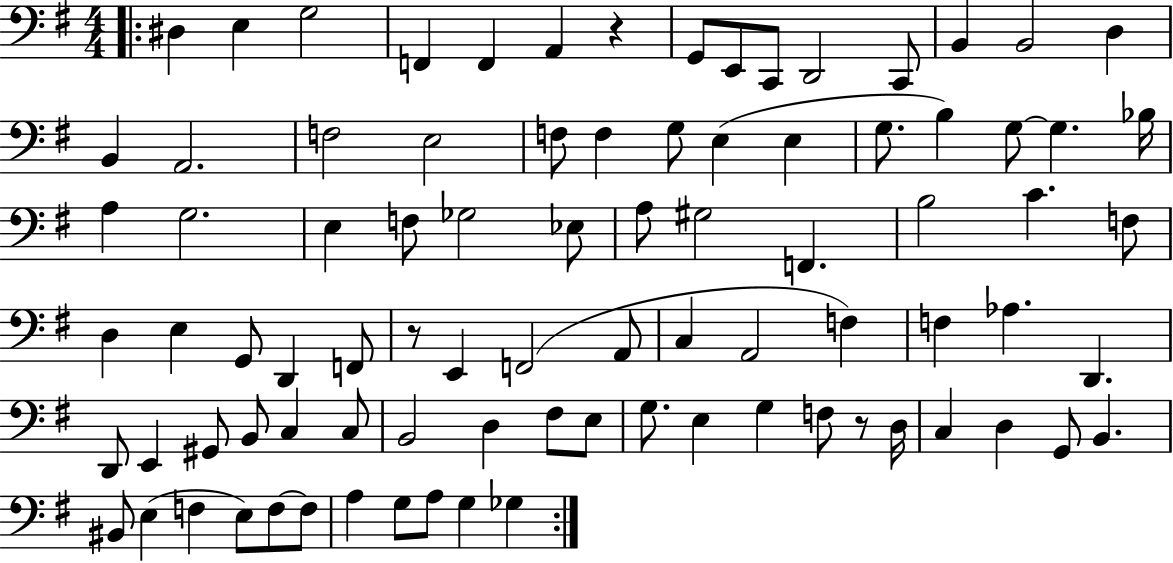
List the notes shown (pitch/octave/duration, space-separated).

D#3/q E3/q G3/h F2/q F2/q A2/q R/q G2/e E2/e C2/e D2/h C2/e B2/q B2/h D3/q B2/q A2/h. F3/h E3/h F3/e F3/q G3/e E3/q E3/q G3/e. B3/q G3/e G3/q. Bb3/s A3/q G3/h. E3/q F3/e Gb3/h Eb3/e A3/e G#3/h F2/q. B3/h C4/q. F3/e D3/q E3/q G2/e D2/q F2/e R/e E2/q F2/h A2/e C3/q A2/h F3/q F3/q Ab3/q. D2/q. D2/e E2/q G#2/e B2/e C3/q C3/e B2/h D3/q F#3/e E3/e G3/e. E3/q G3/q F3/e R/e D3/s C3/q D3/q G2/e B2/q. B#2/e E3/q F3/q E3/e F3/e F3/e A3/q G3/e A3/e G3/q Gb3/q